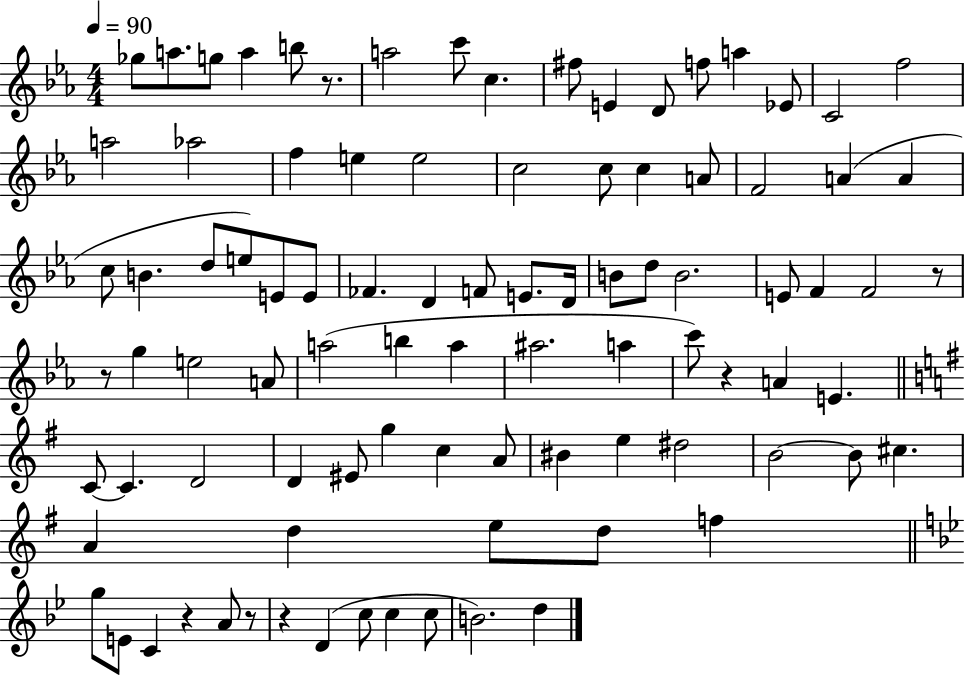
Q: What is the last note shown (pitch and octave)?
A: D5